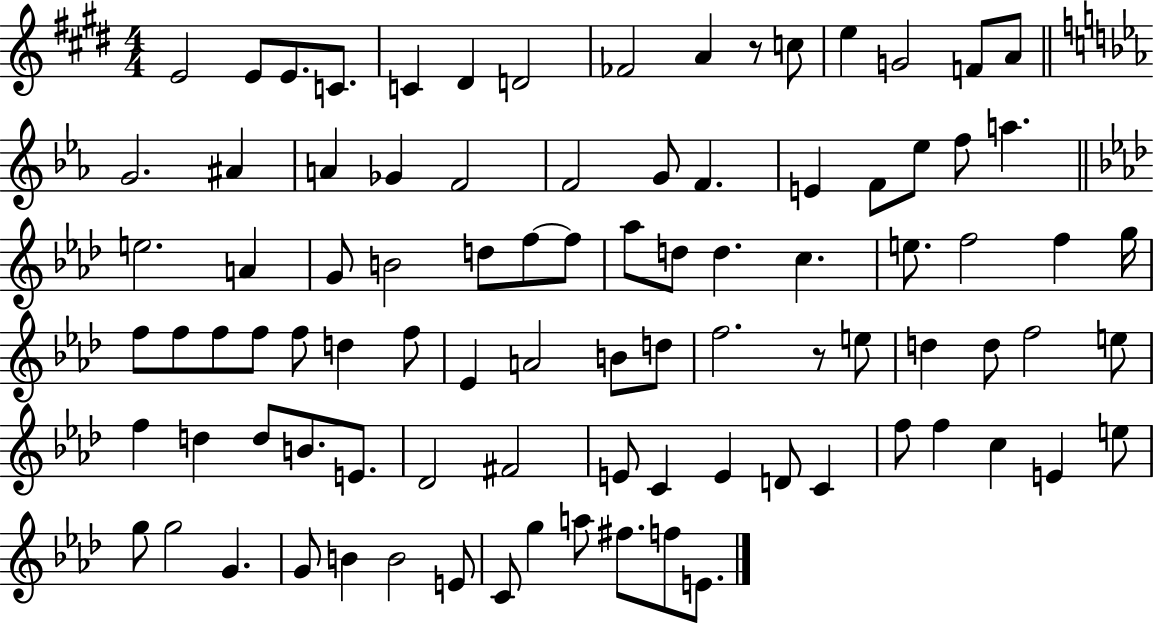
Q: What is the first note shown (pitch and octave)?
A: E4